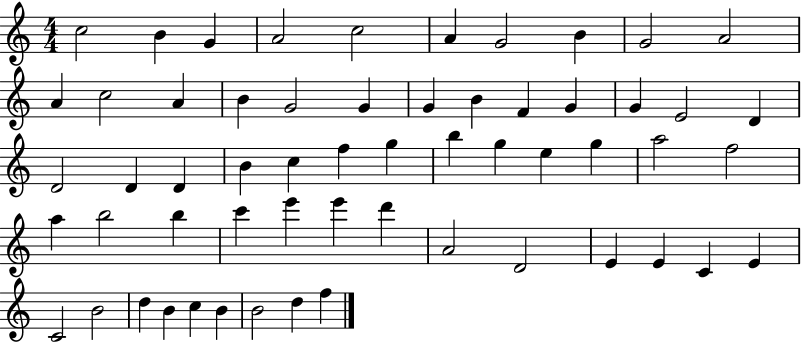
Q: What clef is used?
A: treble